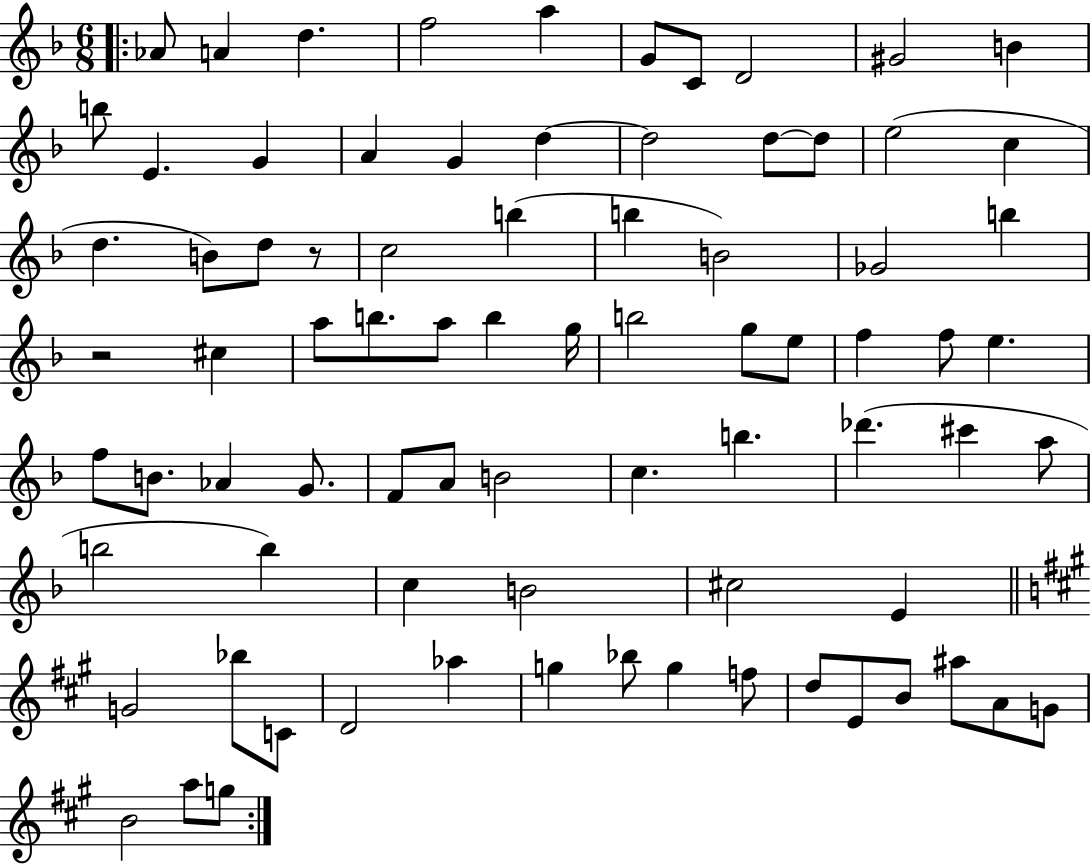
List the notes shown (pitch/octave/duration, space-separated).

Ab4/e A4/q D5/q. F5/h A5/q G4/e C4/e D4/h G#4/h B4/q B5/e E4/q. G4/q A4/q G4/q D5/q D5/h D5/e D5/e E5/h C5/q D5/q. B4/e D5/e R/e C5/h B5/q B5/q B4/h Gb4/h B5/q R/h C#5/q A5/e B5/e. A5/e B5/q G5/s B5/h G5/e E5/e F5/q F5/e E5/q. F5/e B4/e. Ab4/q G4/e. F4/e A4/e B4/h C5/q. B5/q. Db6/q. C#6/q A5/e B5/h B5/q C5/q B4/h C#5/h E4/q G4/h Bb5/e C4/e D4/h Ab5/q G5/q Bb5/e G5/q F5/e D5/e E4/e B4/e A#5/e A4/e G4/e B4/h A5/e G5/e